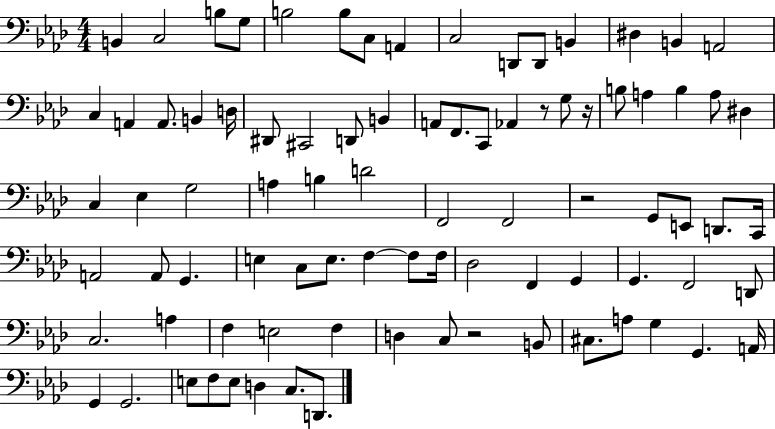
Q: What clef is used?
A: bass